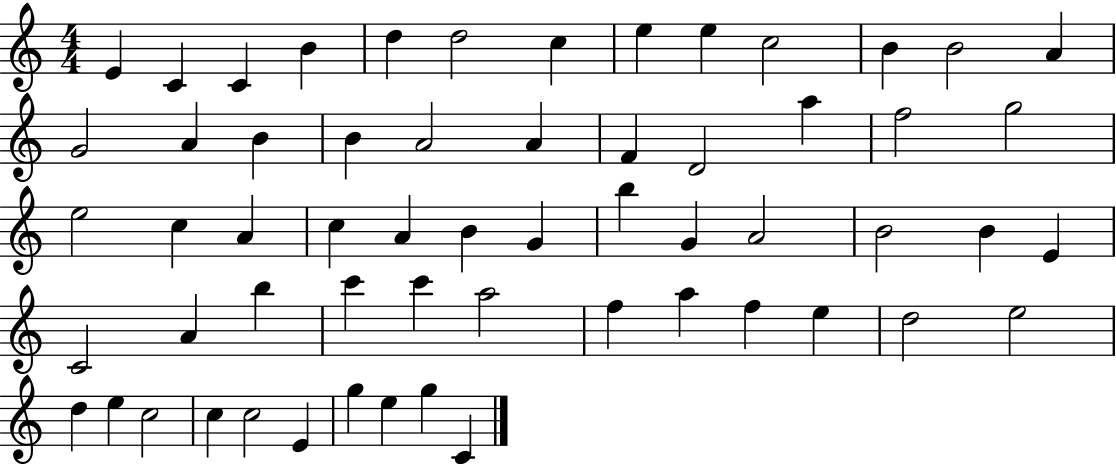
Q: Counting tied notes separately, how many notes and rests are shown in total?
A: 59